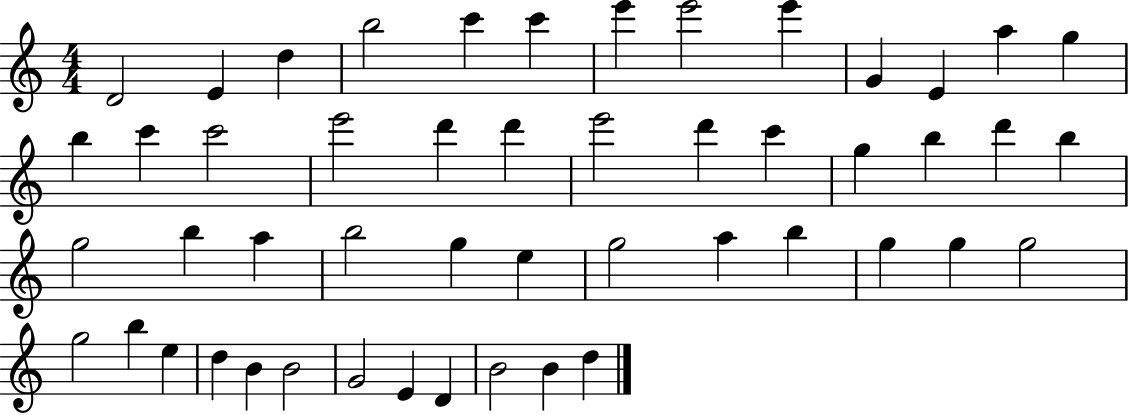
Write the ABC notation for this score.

X:1
T:
M:4/4
L:1/8
K:C
D4 E2 d2 | b4 c'2 c'2 | e'2 e'4 e'2 | G2 E2 a2 g2 |
b2 c'2 c'4 | e'4 d'2 d'2 | e'4 d'2 c'2 | g2 b2 d'2 b2 |
g4 b2 a2 | b4 g2 e2 | g4 a2 b2 | g2 g2 g4 |
g4 b2 e2 | d2 B2 B4 | G4 E2 D2 | B4 B2 d2 |]